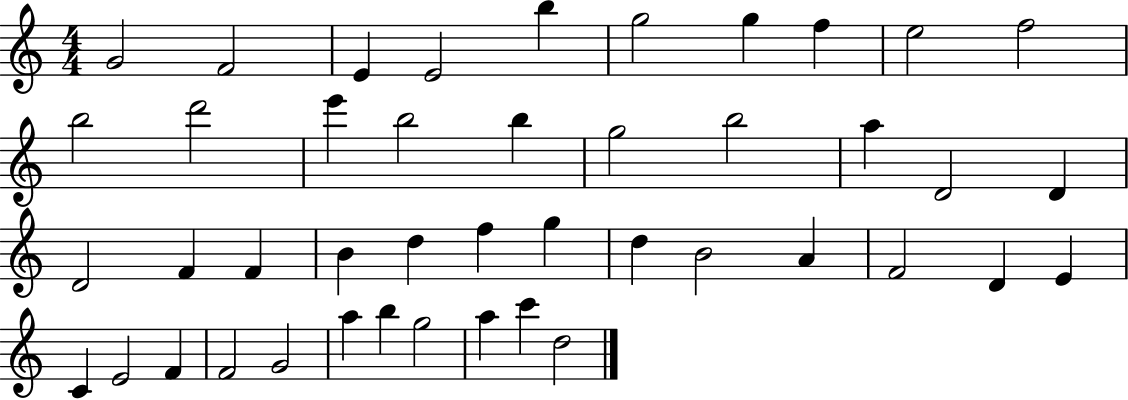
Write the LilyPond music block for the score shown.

{
  \clef treble
  \numericTimeSignature
  \time 4/4
  \key c \major
  g'2 f'2 | e'4 e'2 b''4 | g''2 g''4 f''4 | e''2 f''2 | \break b''2 d'''2 | e'''4 b''2 b''4 | g''2 b''2 | a''4 d'2 d'4 | \break d'2 f'4 f'4 | b'4 d''4 f''4 g''4 | d''4 b'2 a'4 | f'2 d'4 e'4 | \break c'4 e'2 f'4 | f'2 g'2 | a''4 b''4 g''2 | a''4 c'''4 d''2 | \break \bar "|."
}